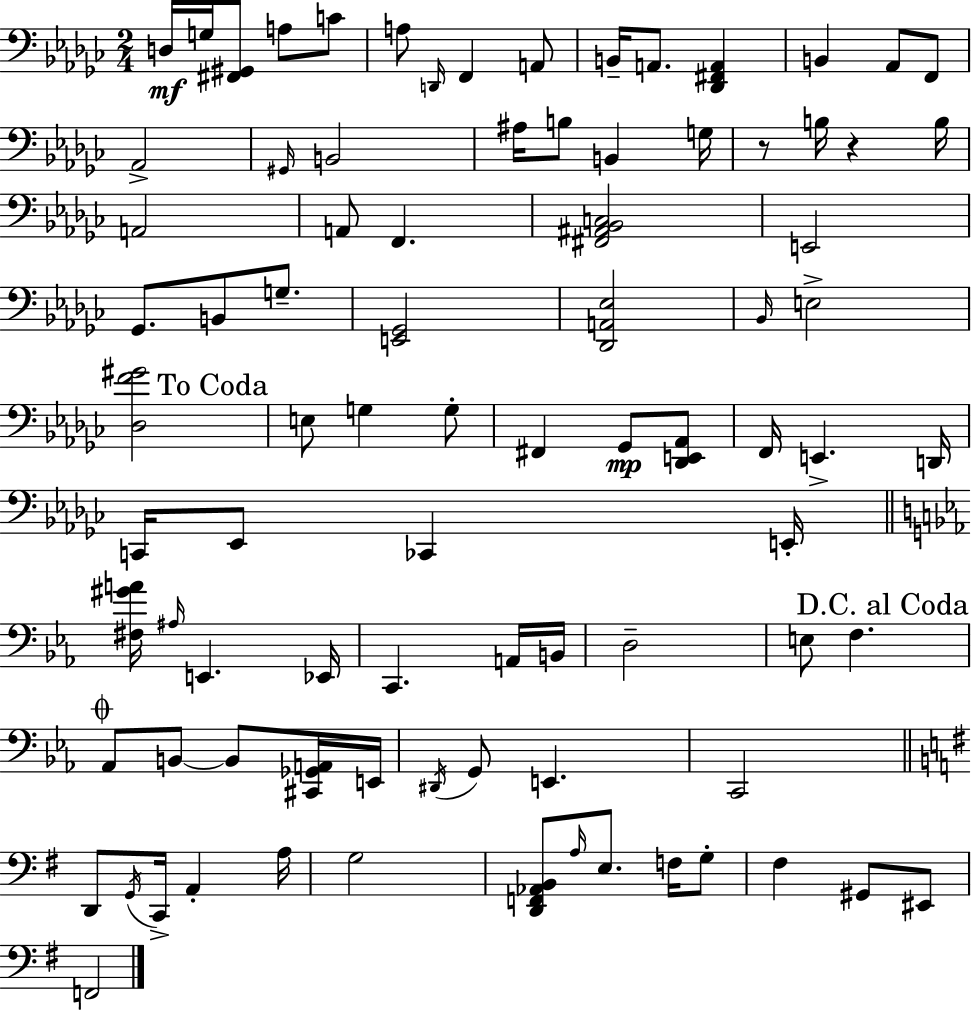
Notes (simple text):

D3/s G3/s [F#2,G#2]/e A3/e C4/e A3/e {D2/s} F2/q A2/e B2/s A2/e. [Db2,F#2,A2]/q B2/q Ab2/e F2/e Ab2/h {G#2/s} B2/h A#3/s B3/e B2/q G3/s R/e B3/s R/q B3/s A2/h A2/e F2/q. [F#2,A#2,Bb2,C3]/h E2/h Gb2/e. B2/e G3/e. [E2,Gb2]/h [Db2,A2,Eb3]/h {Bb2/s} E3/h [Db3,F4,G#4]/h E3/e G3/q G3/e F#2/q Gb2/e [Db2,E2,Ab2]/e F2/s E2/q. D2/s C2/s Eb2/e Cb2/q E2/s [F#3,G#4,A4]/s {A#3/s} E2/q. Eb2/s C2/q. A2/s B2/s D3/h E3/e F3/q. Ab2/e B2/e B2/e [C#2,Gb2,A2]/s E2/s {D#2/s} G2/e E2/q. C2/h D2/e {G2/s} C2/s A2/q A3/s G3/h [D2,F2,Ab2,B2]/e {A3/s} E3/e. F3/s G3/e F#3/q G#2/e E#2/e F2/h